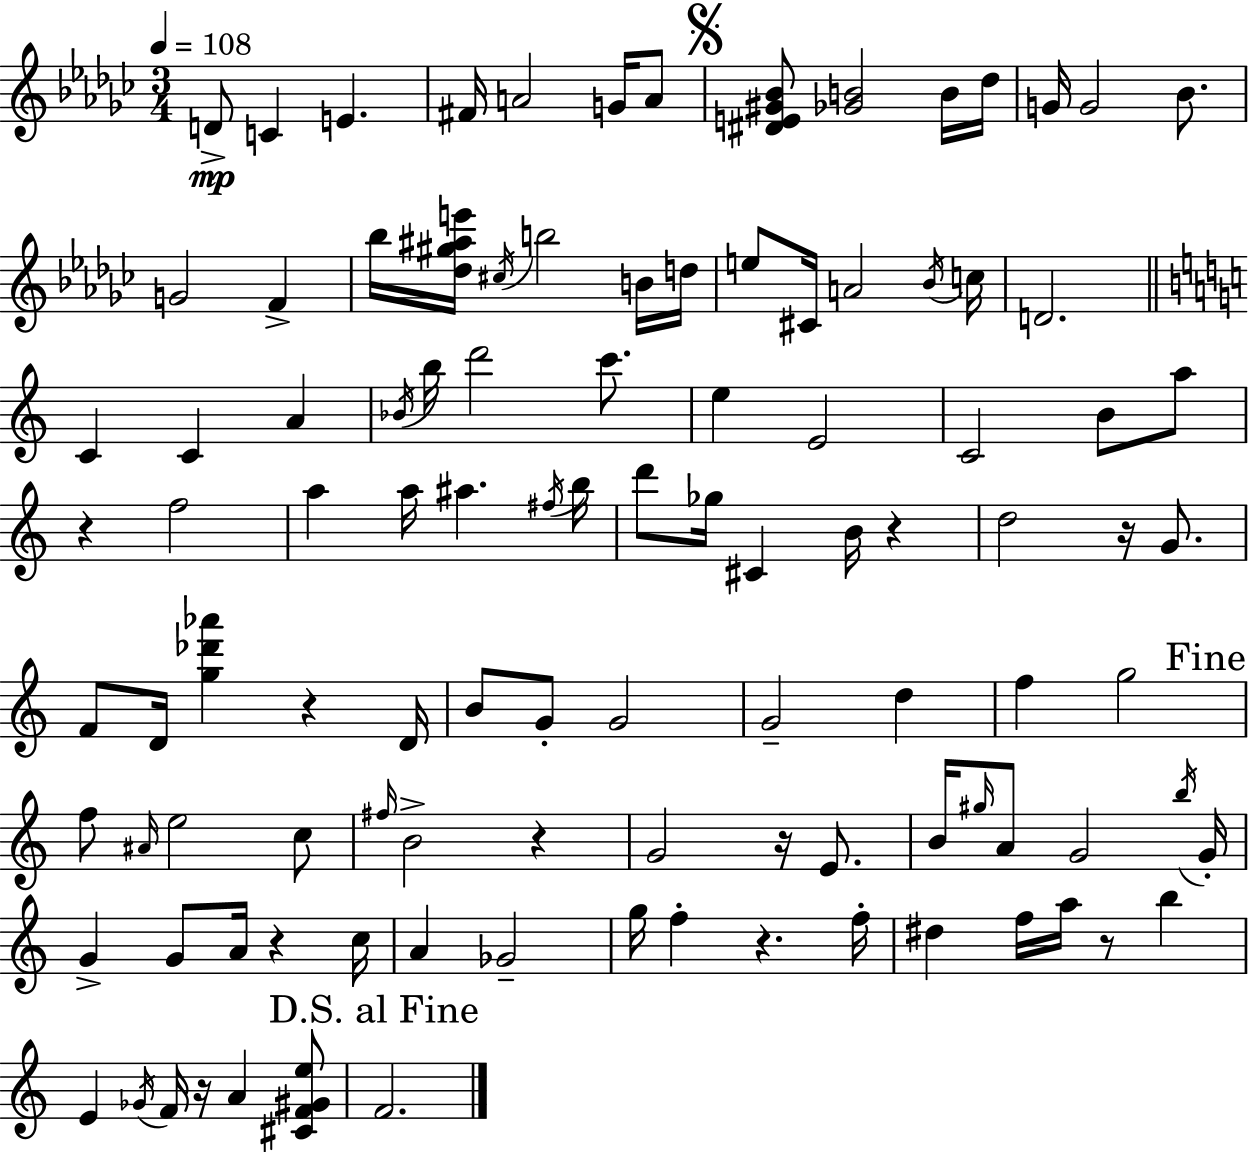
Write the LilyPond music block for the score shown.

{
  \clef treble
  \numericTimeSignature
  \time 3/4
  \key ees \minor
  \tempo 4 = 108
  d'8->\mp c'4 e'4. | fis'16 a'2 g'16 a'8 | \mark \markup { \musicglyph "scripts.segno" } <dis' e' gis' bes'>8 <ges' b'>2 b'16 des''16 | g'16 g'2 bes'8. | \break g'2 f'4-> | bes''16 <des'' gis'' ais'' e'''>16 \acciaccatura { cis''16 } b''2 b'16 d''16 | e''8 cis'16 a'2 \acciaccatura { bes'16 } c''16 | d'2. | \break \bar "||" \break \key c \major c'4 c'4 a'4 | \acciaccatura { bes'16 } b''16 d'''2 c'''8. | e''4 e'2 | c'2 b'8 a''8 | \break r4 f''2 | a''4 a''16 ais''4. \acciaccatura { fis''16 } b''16 | d'''8 ges''16 cis'4 b'16 r4 | d''2 r16 g'8. | \break f'8 d'16 <g'' des''' aes'''>4 r4 d'16 | b'8 g'8-. g'2 | g'2-- d''4 | f''4 g''2 | \break \once \override Score.RehearsalMark.break-visibility = #begin-of-line-invisible \once \override Score.RehearsalMark.self-alignment-X = #RIGHT \mark "Fine" f''8 \grace { ais'16 } e''2 c''8 | \grace { fis''16 } b'2-> r4 | g'2 r16 e'8. | b'16 \grace { gis''16 } a'8 g'2 \acciaccatura { b''16 } g'16-. | \break g'4-> g'8 a'16 r4 c''16 | a'4 ges'2-- | g''16 f''4-. r4. f''16-. | dis''4 f''16 a''16 r8 b''4 | \break e'4 \acciaccatura { ges'16 } f'16 r16 a'4 <cis' f' gis' e''>8 | f'2. | \once \override Score.RehearsalMark.break-visibility = #begin-of-line-invisible \once \override Score.RehearsalMark.self-alignment-X = #RIGHT \mark "D.S. al Fine" \bar "|."
}